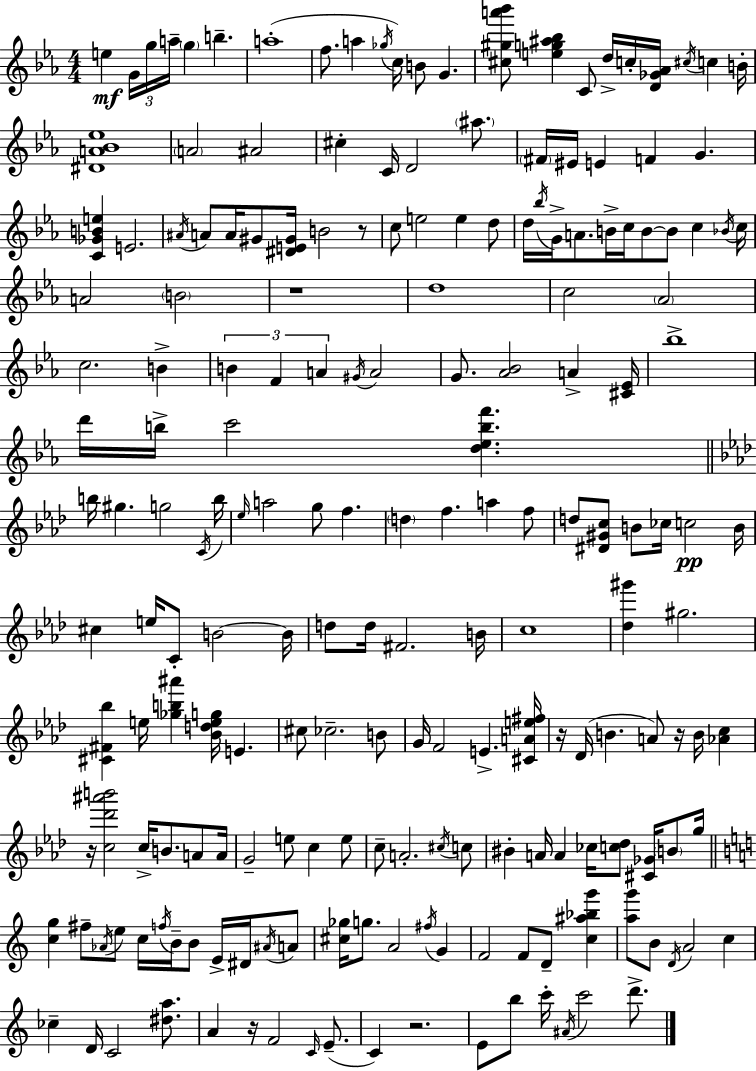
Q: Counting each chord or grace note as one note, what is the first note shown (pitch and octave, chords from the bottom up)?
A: E5